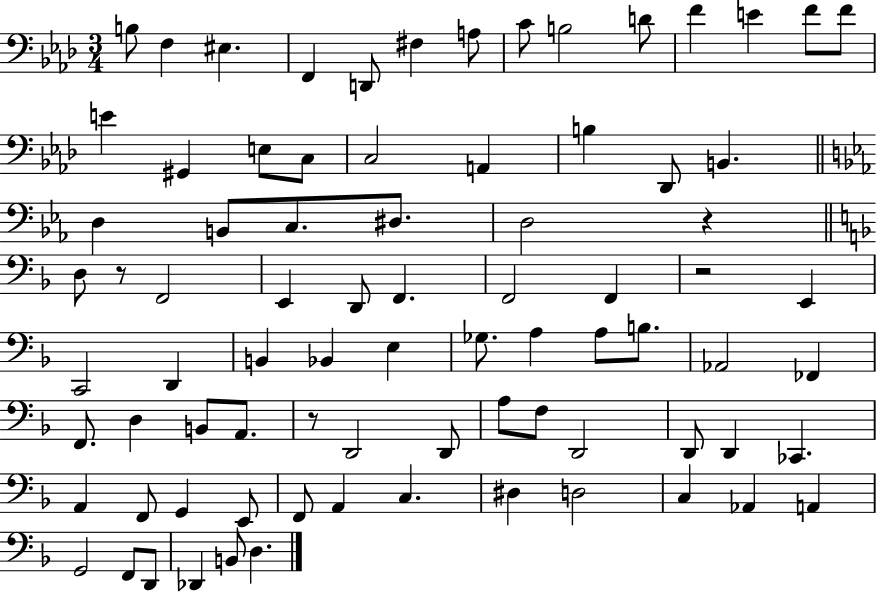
B3/e F3/q E#3/q. F2/q D2/e F#3/q A3/e C4/e B3/h D4/e F4/q E4/q F4/e F4/e E4/q G#2/q E3/e C3/e C3/h A2/q B3/q Db2/e B2/q. D3/q B2/e C3/e. D#3/e. D3/h R/q D3/e R/e F2/h E2/q D2/e F2/q. F2/h F2/q R/h E2/q C2/h D2/q B2/q Bb2/q E3/q Gb3/e. A3/q A3/e B3/e. Ab2/h Fb2/q F2/e. D3/q B2/e A2/e. R/e D2/h D2/e A3/e F3/e D2/h D2/e D2/q Cb2/q. A2/q F2/e G2/q E2/e F2/e A2/q C3/q. D#3/q D3/h C3/q Ab2/q A2/q G2/h F2/e D2/e Db2/q B2/e D3/q.